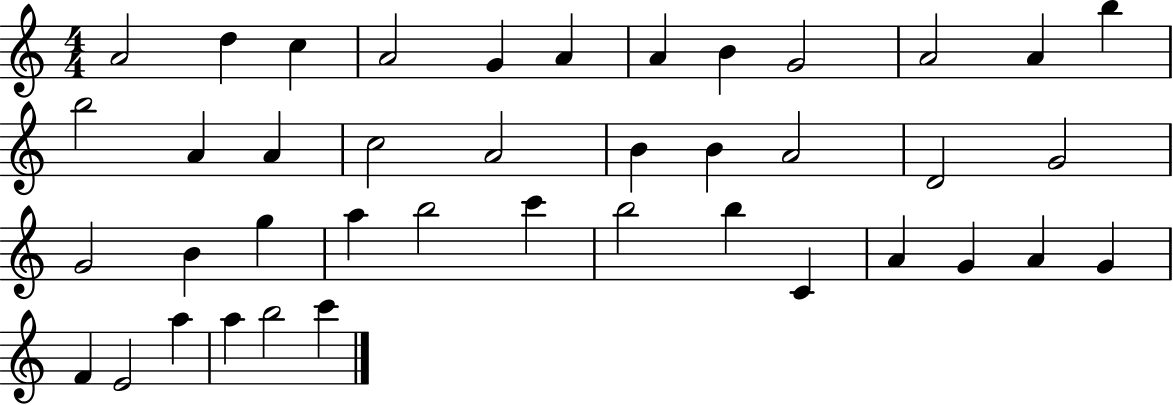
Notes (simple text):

A4/h D5/q C5/q A4/h G4/q A4/q A4/q B4/q G4/h A4/h A4/q B5/q B5/h A4/q A4/q C5/h A4/h B4/q B4/q A4/h D4/h G4/h G4/h B4/q G5/q A5/q B5/h C6/q B5/h B5/q C4/q A4/q G4/q A4/q G4/q F4/q E4/h A5/q A5/q B5/h C6/q